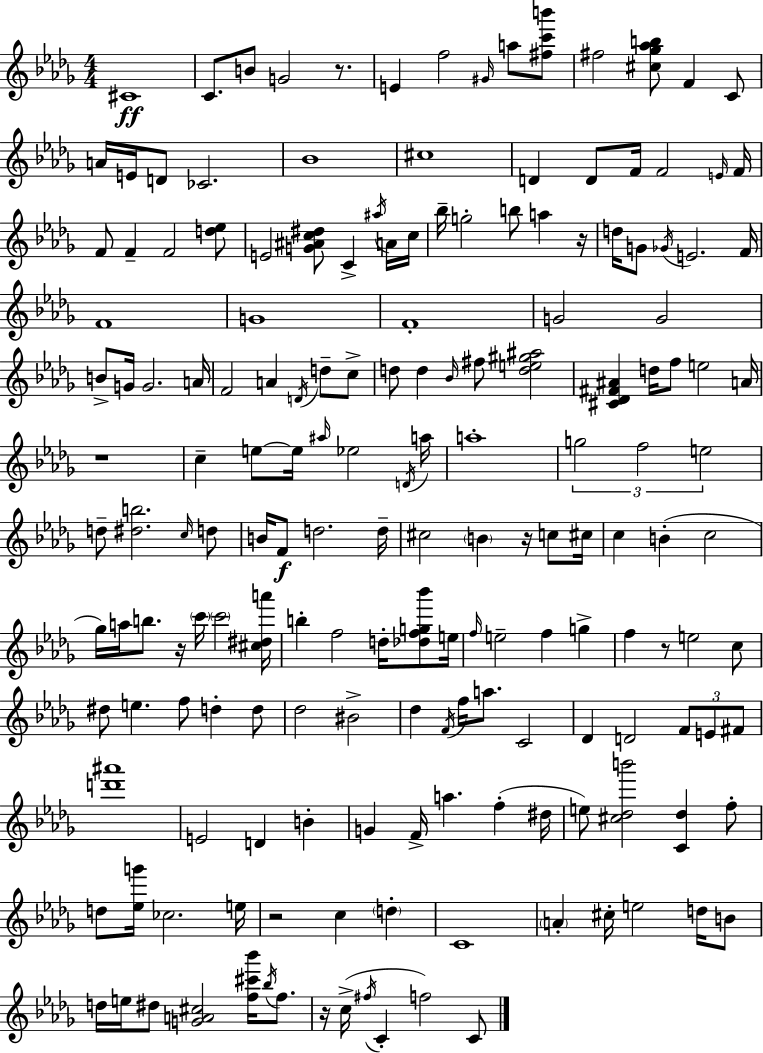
{
  \clef treble
  \numericTimeSignature
  \time 4/4
  \key bes \minor
  cis'1\ff | c'8. b'8 g'2 r8. | e'4 f''2 \grace { gis'16 } a''8 <fis'' c''' b'''>8 | fis''2 <cis'' ges'' aes'' b''>8 f'4 c'8 | \break a'16 e'16 d'8 ces'2. | bes'1 | cis''1 | d'4 d'8 f'16 f'2 \grace { e'16 } f'16 | \break f'8 f'4-- f'2 <d'' ees''>8 | e'2 <g' ais' c'' dis''>8 c'4-> \acciaccatura { ais''16 } a'16 c''16 | bes''16-- g''2-. b''8 a''4 r16 | d''16 g'8 \acciaccatura { ges'16 } e'2. f'16 | \break f'1 | g'1 | f'1-. | g'2 g'2 | \break b'8-> g'16 g'2. a'16 | f'2 a'4 \acciaccatura { d'16 } d''8-- c''8-> | d''8 d''4 \grace { bes'16 } fis''8 <d'' e'' gis'' ais''>2 | <cis' des' fis' ais'>4 d''16 f''8 e''2 a'16 | \break r1 | c''4-- e''8~ e''16 \grace { ais''16 } ees''2 \acciaccatura { d'16 } a''16 | a''1-. | \tuplet 3/2 { g''2 f''2 e''2 } | \break d''8-- <dis'' b''>2. \grace { c''16 } d''8 | b'16 f'8\f d''2. d''16-- | cis''2 \parenthesize b'4 r16 c''8 cis''16 | c''4 b'4-.( c''2 | \break ges''16) a''16 b''8. r16 \parenthesize c'''16 \parenthesize c'''2 <cis'' dis'' a'''>16 | b''4-. f''2 d''16-. <des'' f'' g'' bes'''>8 e''16 | \grace { f''16 } e''2-- f''4 g''4-> | f''4 r8 e''2 c''8 | \break dis''8 e''4. f''8 d''4-. d''8 | des''2 bis'2-> | des''4 \acciaccatura { f'16 } f''16 a''8. c'2 | des'4 d'2 \tuplet 3/2 { f'8 e'8 fis'8 } | \break <d''' ais'''>1 | e'2 d'4 b'4-. | g'4 f'16-> a''4. f''4-.( dis''16 | e''8) <cis'' des'' b'''>2 <c' des''>4 f''8-. | \break d''8 <ees'' g'''>16 ces''2. e''16 | r2 c''4 \parenthesize d''4-. | c'1 | \parenthesize a'4-. cis''16-. e''2 d''16 b'8 | \break d''16 e''16 dis''8 <g' a' cis''>2 <f'' cis''' bes'''>16 \acciaccatura { bes''16 } f''8. | r16 c''16->( \acciaccatura { fis''16 } c'4-. f''2) c'8 | \bar "|."
}